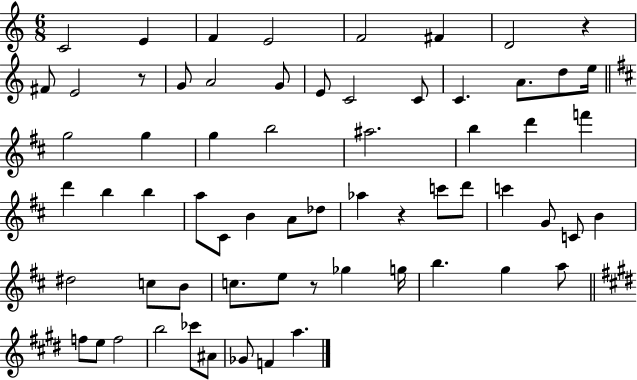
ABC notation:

X:1
T:
M:6/8
L:1/8
K:C
C4 E2 | F2 E4 | F4 ^F2 | D4 z2 |
^F E4 z | G A4 G | E C4 C | C3 A3/2 d e/2 ||
K:D
g4 g2 | g2 b4 | ^a6 | b2 d'2 =f'2 |
d'2 b2 b2 | a C B2 A _d | _a2 z2 =c' d' | =c'2 G =C B2 |
^d4 =c B | =c3/2 e z _g2 =g/2 | b3 g2 a ||
K:E
=f e =f4 | b4 _c' ^A | _G =F2 a3 |]